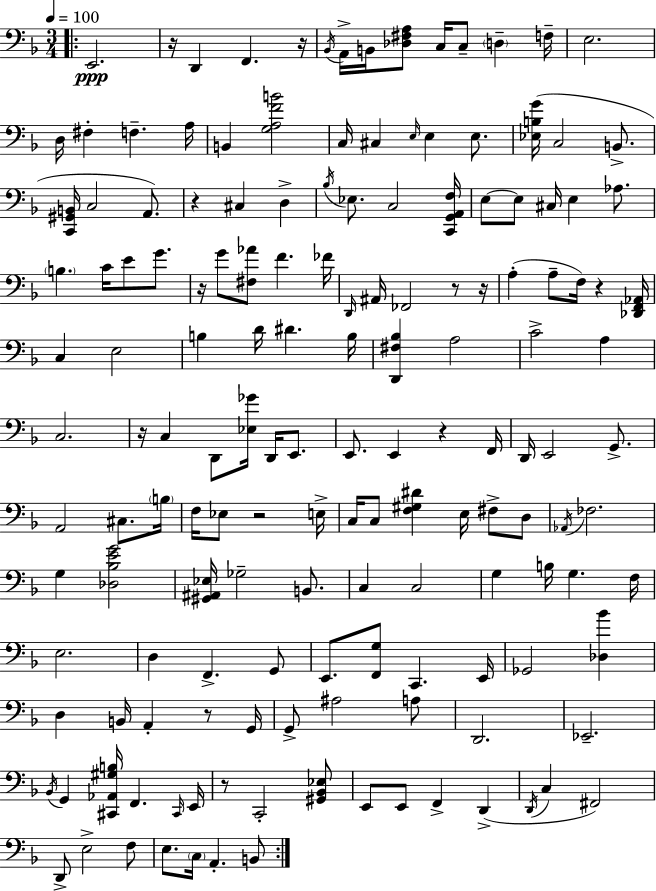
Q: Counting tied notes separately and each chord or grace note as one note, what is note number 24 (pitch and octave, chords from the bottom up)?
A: [Eb3,B3,G4]